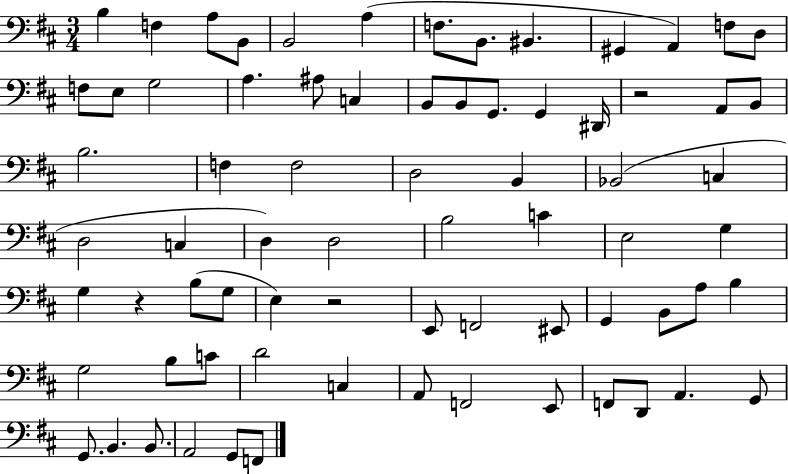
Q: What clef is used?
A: bass